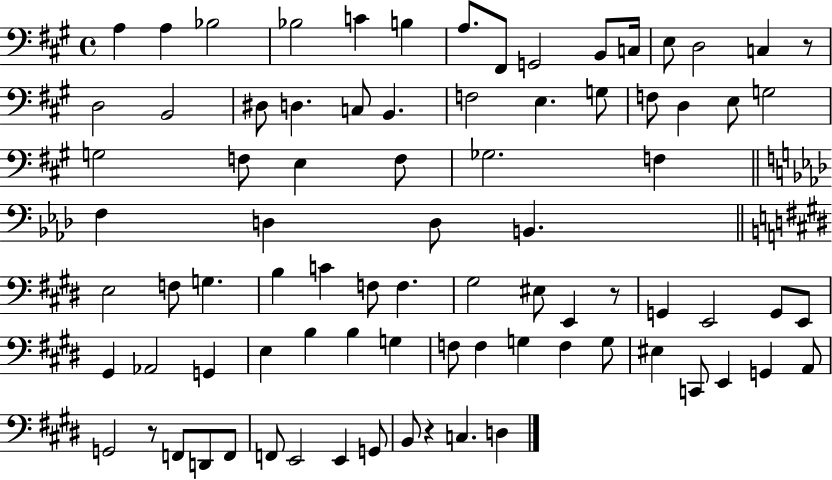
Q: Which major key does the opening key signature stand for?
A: A major